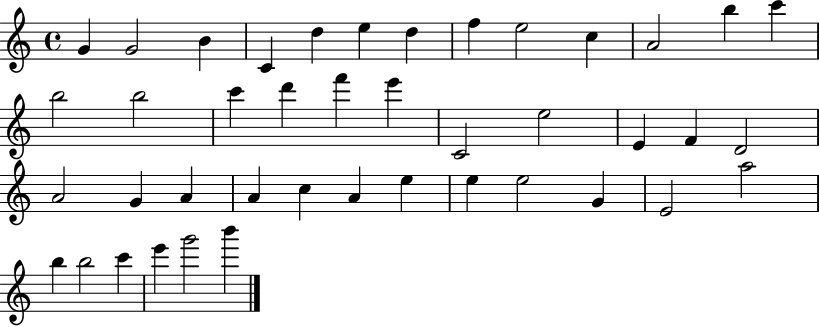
{
  \clef treble
  \time 4/4
  \defaultTimeSignature
  \key c \major
  g'4 g'2 b'4 | c'4 d''4 e''4 d''4 | f''4 e''2 c''4 | a'2 b''4 c'''4 | \break b''2 b''2 | c'''4 d'''4 f'''4 e'''4 | c'2 e''2 | e'4 f'4 d'2 | \break a'2 g'4 a'4 | a'4 c''4 a'4 e''4 | e''4 e''2 g'4 | e'2 a''2 | \break b''4 b''2 c'''4 | e'''4 g'''2 b'''4 | \bar "|."
}